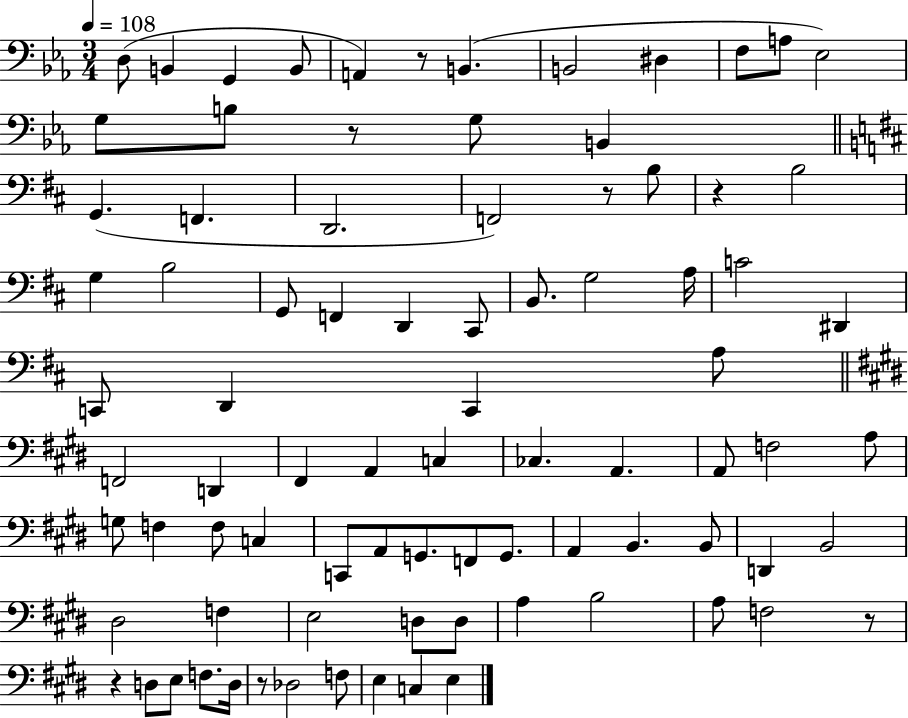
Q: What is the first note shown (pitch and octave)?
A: D3